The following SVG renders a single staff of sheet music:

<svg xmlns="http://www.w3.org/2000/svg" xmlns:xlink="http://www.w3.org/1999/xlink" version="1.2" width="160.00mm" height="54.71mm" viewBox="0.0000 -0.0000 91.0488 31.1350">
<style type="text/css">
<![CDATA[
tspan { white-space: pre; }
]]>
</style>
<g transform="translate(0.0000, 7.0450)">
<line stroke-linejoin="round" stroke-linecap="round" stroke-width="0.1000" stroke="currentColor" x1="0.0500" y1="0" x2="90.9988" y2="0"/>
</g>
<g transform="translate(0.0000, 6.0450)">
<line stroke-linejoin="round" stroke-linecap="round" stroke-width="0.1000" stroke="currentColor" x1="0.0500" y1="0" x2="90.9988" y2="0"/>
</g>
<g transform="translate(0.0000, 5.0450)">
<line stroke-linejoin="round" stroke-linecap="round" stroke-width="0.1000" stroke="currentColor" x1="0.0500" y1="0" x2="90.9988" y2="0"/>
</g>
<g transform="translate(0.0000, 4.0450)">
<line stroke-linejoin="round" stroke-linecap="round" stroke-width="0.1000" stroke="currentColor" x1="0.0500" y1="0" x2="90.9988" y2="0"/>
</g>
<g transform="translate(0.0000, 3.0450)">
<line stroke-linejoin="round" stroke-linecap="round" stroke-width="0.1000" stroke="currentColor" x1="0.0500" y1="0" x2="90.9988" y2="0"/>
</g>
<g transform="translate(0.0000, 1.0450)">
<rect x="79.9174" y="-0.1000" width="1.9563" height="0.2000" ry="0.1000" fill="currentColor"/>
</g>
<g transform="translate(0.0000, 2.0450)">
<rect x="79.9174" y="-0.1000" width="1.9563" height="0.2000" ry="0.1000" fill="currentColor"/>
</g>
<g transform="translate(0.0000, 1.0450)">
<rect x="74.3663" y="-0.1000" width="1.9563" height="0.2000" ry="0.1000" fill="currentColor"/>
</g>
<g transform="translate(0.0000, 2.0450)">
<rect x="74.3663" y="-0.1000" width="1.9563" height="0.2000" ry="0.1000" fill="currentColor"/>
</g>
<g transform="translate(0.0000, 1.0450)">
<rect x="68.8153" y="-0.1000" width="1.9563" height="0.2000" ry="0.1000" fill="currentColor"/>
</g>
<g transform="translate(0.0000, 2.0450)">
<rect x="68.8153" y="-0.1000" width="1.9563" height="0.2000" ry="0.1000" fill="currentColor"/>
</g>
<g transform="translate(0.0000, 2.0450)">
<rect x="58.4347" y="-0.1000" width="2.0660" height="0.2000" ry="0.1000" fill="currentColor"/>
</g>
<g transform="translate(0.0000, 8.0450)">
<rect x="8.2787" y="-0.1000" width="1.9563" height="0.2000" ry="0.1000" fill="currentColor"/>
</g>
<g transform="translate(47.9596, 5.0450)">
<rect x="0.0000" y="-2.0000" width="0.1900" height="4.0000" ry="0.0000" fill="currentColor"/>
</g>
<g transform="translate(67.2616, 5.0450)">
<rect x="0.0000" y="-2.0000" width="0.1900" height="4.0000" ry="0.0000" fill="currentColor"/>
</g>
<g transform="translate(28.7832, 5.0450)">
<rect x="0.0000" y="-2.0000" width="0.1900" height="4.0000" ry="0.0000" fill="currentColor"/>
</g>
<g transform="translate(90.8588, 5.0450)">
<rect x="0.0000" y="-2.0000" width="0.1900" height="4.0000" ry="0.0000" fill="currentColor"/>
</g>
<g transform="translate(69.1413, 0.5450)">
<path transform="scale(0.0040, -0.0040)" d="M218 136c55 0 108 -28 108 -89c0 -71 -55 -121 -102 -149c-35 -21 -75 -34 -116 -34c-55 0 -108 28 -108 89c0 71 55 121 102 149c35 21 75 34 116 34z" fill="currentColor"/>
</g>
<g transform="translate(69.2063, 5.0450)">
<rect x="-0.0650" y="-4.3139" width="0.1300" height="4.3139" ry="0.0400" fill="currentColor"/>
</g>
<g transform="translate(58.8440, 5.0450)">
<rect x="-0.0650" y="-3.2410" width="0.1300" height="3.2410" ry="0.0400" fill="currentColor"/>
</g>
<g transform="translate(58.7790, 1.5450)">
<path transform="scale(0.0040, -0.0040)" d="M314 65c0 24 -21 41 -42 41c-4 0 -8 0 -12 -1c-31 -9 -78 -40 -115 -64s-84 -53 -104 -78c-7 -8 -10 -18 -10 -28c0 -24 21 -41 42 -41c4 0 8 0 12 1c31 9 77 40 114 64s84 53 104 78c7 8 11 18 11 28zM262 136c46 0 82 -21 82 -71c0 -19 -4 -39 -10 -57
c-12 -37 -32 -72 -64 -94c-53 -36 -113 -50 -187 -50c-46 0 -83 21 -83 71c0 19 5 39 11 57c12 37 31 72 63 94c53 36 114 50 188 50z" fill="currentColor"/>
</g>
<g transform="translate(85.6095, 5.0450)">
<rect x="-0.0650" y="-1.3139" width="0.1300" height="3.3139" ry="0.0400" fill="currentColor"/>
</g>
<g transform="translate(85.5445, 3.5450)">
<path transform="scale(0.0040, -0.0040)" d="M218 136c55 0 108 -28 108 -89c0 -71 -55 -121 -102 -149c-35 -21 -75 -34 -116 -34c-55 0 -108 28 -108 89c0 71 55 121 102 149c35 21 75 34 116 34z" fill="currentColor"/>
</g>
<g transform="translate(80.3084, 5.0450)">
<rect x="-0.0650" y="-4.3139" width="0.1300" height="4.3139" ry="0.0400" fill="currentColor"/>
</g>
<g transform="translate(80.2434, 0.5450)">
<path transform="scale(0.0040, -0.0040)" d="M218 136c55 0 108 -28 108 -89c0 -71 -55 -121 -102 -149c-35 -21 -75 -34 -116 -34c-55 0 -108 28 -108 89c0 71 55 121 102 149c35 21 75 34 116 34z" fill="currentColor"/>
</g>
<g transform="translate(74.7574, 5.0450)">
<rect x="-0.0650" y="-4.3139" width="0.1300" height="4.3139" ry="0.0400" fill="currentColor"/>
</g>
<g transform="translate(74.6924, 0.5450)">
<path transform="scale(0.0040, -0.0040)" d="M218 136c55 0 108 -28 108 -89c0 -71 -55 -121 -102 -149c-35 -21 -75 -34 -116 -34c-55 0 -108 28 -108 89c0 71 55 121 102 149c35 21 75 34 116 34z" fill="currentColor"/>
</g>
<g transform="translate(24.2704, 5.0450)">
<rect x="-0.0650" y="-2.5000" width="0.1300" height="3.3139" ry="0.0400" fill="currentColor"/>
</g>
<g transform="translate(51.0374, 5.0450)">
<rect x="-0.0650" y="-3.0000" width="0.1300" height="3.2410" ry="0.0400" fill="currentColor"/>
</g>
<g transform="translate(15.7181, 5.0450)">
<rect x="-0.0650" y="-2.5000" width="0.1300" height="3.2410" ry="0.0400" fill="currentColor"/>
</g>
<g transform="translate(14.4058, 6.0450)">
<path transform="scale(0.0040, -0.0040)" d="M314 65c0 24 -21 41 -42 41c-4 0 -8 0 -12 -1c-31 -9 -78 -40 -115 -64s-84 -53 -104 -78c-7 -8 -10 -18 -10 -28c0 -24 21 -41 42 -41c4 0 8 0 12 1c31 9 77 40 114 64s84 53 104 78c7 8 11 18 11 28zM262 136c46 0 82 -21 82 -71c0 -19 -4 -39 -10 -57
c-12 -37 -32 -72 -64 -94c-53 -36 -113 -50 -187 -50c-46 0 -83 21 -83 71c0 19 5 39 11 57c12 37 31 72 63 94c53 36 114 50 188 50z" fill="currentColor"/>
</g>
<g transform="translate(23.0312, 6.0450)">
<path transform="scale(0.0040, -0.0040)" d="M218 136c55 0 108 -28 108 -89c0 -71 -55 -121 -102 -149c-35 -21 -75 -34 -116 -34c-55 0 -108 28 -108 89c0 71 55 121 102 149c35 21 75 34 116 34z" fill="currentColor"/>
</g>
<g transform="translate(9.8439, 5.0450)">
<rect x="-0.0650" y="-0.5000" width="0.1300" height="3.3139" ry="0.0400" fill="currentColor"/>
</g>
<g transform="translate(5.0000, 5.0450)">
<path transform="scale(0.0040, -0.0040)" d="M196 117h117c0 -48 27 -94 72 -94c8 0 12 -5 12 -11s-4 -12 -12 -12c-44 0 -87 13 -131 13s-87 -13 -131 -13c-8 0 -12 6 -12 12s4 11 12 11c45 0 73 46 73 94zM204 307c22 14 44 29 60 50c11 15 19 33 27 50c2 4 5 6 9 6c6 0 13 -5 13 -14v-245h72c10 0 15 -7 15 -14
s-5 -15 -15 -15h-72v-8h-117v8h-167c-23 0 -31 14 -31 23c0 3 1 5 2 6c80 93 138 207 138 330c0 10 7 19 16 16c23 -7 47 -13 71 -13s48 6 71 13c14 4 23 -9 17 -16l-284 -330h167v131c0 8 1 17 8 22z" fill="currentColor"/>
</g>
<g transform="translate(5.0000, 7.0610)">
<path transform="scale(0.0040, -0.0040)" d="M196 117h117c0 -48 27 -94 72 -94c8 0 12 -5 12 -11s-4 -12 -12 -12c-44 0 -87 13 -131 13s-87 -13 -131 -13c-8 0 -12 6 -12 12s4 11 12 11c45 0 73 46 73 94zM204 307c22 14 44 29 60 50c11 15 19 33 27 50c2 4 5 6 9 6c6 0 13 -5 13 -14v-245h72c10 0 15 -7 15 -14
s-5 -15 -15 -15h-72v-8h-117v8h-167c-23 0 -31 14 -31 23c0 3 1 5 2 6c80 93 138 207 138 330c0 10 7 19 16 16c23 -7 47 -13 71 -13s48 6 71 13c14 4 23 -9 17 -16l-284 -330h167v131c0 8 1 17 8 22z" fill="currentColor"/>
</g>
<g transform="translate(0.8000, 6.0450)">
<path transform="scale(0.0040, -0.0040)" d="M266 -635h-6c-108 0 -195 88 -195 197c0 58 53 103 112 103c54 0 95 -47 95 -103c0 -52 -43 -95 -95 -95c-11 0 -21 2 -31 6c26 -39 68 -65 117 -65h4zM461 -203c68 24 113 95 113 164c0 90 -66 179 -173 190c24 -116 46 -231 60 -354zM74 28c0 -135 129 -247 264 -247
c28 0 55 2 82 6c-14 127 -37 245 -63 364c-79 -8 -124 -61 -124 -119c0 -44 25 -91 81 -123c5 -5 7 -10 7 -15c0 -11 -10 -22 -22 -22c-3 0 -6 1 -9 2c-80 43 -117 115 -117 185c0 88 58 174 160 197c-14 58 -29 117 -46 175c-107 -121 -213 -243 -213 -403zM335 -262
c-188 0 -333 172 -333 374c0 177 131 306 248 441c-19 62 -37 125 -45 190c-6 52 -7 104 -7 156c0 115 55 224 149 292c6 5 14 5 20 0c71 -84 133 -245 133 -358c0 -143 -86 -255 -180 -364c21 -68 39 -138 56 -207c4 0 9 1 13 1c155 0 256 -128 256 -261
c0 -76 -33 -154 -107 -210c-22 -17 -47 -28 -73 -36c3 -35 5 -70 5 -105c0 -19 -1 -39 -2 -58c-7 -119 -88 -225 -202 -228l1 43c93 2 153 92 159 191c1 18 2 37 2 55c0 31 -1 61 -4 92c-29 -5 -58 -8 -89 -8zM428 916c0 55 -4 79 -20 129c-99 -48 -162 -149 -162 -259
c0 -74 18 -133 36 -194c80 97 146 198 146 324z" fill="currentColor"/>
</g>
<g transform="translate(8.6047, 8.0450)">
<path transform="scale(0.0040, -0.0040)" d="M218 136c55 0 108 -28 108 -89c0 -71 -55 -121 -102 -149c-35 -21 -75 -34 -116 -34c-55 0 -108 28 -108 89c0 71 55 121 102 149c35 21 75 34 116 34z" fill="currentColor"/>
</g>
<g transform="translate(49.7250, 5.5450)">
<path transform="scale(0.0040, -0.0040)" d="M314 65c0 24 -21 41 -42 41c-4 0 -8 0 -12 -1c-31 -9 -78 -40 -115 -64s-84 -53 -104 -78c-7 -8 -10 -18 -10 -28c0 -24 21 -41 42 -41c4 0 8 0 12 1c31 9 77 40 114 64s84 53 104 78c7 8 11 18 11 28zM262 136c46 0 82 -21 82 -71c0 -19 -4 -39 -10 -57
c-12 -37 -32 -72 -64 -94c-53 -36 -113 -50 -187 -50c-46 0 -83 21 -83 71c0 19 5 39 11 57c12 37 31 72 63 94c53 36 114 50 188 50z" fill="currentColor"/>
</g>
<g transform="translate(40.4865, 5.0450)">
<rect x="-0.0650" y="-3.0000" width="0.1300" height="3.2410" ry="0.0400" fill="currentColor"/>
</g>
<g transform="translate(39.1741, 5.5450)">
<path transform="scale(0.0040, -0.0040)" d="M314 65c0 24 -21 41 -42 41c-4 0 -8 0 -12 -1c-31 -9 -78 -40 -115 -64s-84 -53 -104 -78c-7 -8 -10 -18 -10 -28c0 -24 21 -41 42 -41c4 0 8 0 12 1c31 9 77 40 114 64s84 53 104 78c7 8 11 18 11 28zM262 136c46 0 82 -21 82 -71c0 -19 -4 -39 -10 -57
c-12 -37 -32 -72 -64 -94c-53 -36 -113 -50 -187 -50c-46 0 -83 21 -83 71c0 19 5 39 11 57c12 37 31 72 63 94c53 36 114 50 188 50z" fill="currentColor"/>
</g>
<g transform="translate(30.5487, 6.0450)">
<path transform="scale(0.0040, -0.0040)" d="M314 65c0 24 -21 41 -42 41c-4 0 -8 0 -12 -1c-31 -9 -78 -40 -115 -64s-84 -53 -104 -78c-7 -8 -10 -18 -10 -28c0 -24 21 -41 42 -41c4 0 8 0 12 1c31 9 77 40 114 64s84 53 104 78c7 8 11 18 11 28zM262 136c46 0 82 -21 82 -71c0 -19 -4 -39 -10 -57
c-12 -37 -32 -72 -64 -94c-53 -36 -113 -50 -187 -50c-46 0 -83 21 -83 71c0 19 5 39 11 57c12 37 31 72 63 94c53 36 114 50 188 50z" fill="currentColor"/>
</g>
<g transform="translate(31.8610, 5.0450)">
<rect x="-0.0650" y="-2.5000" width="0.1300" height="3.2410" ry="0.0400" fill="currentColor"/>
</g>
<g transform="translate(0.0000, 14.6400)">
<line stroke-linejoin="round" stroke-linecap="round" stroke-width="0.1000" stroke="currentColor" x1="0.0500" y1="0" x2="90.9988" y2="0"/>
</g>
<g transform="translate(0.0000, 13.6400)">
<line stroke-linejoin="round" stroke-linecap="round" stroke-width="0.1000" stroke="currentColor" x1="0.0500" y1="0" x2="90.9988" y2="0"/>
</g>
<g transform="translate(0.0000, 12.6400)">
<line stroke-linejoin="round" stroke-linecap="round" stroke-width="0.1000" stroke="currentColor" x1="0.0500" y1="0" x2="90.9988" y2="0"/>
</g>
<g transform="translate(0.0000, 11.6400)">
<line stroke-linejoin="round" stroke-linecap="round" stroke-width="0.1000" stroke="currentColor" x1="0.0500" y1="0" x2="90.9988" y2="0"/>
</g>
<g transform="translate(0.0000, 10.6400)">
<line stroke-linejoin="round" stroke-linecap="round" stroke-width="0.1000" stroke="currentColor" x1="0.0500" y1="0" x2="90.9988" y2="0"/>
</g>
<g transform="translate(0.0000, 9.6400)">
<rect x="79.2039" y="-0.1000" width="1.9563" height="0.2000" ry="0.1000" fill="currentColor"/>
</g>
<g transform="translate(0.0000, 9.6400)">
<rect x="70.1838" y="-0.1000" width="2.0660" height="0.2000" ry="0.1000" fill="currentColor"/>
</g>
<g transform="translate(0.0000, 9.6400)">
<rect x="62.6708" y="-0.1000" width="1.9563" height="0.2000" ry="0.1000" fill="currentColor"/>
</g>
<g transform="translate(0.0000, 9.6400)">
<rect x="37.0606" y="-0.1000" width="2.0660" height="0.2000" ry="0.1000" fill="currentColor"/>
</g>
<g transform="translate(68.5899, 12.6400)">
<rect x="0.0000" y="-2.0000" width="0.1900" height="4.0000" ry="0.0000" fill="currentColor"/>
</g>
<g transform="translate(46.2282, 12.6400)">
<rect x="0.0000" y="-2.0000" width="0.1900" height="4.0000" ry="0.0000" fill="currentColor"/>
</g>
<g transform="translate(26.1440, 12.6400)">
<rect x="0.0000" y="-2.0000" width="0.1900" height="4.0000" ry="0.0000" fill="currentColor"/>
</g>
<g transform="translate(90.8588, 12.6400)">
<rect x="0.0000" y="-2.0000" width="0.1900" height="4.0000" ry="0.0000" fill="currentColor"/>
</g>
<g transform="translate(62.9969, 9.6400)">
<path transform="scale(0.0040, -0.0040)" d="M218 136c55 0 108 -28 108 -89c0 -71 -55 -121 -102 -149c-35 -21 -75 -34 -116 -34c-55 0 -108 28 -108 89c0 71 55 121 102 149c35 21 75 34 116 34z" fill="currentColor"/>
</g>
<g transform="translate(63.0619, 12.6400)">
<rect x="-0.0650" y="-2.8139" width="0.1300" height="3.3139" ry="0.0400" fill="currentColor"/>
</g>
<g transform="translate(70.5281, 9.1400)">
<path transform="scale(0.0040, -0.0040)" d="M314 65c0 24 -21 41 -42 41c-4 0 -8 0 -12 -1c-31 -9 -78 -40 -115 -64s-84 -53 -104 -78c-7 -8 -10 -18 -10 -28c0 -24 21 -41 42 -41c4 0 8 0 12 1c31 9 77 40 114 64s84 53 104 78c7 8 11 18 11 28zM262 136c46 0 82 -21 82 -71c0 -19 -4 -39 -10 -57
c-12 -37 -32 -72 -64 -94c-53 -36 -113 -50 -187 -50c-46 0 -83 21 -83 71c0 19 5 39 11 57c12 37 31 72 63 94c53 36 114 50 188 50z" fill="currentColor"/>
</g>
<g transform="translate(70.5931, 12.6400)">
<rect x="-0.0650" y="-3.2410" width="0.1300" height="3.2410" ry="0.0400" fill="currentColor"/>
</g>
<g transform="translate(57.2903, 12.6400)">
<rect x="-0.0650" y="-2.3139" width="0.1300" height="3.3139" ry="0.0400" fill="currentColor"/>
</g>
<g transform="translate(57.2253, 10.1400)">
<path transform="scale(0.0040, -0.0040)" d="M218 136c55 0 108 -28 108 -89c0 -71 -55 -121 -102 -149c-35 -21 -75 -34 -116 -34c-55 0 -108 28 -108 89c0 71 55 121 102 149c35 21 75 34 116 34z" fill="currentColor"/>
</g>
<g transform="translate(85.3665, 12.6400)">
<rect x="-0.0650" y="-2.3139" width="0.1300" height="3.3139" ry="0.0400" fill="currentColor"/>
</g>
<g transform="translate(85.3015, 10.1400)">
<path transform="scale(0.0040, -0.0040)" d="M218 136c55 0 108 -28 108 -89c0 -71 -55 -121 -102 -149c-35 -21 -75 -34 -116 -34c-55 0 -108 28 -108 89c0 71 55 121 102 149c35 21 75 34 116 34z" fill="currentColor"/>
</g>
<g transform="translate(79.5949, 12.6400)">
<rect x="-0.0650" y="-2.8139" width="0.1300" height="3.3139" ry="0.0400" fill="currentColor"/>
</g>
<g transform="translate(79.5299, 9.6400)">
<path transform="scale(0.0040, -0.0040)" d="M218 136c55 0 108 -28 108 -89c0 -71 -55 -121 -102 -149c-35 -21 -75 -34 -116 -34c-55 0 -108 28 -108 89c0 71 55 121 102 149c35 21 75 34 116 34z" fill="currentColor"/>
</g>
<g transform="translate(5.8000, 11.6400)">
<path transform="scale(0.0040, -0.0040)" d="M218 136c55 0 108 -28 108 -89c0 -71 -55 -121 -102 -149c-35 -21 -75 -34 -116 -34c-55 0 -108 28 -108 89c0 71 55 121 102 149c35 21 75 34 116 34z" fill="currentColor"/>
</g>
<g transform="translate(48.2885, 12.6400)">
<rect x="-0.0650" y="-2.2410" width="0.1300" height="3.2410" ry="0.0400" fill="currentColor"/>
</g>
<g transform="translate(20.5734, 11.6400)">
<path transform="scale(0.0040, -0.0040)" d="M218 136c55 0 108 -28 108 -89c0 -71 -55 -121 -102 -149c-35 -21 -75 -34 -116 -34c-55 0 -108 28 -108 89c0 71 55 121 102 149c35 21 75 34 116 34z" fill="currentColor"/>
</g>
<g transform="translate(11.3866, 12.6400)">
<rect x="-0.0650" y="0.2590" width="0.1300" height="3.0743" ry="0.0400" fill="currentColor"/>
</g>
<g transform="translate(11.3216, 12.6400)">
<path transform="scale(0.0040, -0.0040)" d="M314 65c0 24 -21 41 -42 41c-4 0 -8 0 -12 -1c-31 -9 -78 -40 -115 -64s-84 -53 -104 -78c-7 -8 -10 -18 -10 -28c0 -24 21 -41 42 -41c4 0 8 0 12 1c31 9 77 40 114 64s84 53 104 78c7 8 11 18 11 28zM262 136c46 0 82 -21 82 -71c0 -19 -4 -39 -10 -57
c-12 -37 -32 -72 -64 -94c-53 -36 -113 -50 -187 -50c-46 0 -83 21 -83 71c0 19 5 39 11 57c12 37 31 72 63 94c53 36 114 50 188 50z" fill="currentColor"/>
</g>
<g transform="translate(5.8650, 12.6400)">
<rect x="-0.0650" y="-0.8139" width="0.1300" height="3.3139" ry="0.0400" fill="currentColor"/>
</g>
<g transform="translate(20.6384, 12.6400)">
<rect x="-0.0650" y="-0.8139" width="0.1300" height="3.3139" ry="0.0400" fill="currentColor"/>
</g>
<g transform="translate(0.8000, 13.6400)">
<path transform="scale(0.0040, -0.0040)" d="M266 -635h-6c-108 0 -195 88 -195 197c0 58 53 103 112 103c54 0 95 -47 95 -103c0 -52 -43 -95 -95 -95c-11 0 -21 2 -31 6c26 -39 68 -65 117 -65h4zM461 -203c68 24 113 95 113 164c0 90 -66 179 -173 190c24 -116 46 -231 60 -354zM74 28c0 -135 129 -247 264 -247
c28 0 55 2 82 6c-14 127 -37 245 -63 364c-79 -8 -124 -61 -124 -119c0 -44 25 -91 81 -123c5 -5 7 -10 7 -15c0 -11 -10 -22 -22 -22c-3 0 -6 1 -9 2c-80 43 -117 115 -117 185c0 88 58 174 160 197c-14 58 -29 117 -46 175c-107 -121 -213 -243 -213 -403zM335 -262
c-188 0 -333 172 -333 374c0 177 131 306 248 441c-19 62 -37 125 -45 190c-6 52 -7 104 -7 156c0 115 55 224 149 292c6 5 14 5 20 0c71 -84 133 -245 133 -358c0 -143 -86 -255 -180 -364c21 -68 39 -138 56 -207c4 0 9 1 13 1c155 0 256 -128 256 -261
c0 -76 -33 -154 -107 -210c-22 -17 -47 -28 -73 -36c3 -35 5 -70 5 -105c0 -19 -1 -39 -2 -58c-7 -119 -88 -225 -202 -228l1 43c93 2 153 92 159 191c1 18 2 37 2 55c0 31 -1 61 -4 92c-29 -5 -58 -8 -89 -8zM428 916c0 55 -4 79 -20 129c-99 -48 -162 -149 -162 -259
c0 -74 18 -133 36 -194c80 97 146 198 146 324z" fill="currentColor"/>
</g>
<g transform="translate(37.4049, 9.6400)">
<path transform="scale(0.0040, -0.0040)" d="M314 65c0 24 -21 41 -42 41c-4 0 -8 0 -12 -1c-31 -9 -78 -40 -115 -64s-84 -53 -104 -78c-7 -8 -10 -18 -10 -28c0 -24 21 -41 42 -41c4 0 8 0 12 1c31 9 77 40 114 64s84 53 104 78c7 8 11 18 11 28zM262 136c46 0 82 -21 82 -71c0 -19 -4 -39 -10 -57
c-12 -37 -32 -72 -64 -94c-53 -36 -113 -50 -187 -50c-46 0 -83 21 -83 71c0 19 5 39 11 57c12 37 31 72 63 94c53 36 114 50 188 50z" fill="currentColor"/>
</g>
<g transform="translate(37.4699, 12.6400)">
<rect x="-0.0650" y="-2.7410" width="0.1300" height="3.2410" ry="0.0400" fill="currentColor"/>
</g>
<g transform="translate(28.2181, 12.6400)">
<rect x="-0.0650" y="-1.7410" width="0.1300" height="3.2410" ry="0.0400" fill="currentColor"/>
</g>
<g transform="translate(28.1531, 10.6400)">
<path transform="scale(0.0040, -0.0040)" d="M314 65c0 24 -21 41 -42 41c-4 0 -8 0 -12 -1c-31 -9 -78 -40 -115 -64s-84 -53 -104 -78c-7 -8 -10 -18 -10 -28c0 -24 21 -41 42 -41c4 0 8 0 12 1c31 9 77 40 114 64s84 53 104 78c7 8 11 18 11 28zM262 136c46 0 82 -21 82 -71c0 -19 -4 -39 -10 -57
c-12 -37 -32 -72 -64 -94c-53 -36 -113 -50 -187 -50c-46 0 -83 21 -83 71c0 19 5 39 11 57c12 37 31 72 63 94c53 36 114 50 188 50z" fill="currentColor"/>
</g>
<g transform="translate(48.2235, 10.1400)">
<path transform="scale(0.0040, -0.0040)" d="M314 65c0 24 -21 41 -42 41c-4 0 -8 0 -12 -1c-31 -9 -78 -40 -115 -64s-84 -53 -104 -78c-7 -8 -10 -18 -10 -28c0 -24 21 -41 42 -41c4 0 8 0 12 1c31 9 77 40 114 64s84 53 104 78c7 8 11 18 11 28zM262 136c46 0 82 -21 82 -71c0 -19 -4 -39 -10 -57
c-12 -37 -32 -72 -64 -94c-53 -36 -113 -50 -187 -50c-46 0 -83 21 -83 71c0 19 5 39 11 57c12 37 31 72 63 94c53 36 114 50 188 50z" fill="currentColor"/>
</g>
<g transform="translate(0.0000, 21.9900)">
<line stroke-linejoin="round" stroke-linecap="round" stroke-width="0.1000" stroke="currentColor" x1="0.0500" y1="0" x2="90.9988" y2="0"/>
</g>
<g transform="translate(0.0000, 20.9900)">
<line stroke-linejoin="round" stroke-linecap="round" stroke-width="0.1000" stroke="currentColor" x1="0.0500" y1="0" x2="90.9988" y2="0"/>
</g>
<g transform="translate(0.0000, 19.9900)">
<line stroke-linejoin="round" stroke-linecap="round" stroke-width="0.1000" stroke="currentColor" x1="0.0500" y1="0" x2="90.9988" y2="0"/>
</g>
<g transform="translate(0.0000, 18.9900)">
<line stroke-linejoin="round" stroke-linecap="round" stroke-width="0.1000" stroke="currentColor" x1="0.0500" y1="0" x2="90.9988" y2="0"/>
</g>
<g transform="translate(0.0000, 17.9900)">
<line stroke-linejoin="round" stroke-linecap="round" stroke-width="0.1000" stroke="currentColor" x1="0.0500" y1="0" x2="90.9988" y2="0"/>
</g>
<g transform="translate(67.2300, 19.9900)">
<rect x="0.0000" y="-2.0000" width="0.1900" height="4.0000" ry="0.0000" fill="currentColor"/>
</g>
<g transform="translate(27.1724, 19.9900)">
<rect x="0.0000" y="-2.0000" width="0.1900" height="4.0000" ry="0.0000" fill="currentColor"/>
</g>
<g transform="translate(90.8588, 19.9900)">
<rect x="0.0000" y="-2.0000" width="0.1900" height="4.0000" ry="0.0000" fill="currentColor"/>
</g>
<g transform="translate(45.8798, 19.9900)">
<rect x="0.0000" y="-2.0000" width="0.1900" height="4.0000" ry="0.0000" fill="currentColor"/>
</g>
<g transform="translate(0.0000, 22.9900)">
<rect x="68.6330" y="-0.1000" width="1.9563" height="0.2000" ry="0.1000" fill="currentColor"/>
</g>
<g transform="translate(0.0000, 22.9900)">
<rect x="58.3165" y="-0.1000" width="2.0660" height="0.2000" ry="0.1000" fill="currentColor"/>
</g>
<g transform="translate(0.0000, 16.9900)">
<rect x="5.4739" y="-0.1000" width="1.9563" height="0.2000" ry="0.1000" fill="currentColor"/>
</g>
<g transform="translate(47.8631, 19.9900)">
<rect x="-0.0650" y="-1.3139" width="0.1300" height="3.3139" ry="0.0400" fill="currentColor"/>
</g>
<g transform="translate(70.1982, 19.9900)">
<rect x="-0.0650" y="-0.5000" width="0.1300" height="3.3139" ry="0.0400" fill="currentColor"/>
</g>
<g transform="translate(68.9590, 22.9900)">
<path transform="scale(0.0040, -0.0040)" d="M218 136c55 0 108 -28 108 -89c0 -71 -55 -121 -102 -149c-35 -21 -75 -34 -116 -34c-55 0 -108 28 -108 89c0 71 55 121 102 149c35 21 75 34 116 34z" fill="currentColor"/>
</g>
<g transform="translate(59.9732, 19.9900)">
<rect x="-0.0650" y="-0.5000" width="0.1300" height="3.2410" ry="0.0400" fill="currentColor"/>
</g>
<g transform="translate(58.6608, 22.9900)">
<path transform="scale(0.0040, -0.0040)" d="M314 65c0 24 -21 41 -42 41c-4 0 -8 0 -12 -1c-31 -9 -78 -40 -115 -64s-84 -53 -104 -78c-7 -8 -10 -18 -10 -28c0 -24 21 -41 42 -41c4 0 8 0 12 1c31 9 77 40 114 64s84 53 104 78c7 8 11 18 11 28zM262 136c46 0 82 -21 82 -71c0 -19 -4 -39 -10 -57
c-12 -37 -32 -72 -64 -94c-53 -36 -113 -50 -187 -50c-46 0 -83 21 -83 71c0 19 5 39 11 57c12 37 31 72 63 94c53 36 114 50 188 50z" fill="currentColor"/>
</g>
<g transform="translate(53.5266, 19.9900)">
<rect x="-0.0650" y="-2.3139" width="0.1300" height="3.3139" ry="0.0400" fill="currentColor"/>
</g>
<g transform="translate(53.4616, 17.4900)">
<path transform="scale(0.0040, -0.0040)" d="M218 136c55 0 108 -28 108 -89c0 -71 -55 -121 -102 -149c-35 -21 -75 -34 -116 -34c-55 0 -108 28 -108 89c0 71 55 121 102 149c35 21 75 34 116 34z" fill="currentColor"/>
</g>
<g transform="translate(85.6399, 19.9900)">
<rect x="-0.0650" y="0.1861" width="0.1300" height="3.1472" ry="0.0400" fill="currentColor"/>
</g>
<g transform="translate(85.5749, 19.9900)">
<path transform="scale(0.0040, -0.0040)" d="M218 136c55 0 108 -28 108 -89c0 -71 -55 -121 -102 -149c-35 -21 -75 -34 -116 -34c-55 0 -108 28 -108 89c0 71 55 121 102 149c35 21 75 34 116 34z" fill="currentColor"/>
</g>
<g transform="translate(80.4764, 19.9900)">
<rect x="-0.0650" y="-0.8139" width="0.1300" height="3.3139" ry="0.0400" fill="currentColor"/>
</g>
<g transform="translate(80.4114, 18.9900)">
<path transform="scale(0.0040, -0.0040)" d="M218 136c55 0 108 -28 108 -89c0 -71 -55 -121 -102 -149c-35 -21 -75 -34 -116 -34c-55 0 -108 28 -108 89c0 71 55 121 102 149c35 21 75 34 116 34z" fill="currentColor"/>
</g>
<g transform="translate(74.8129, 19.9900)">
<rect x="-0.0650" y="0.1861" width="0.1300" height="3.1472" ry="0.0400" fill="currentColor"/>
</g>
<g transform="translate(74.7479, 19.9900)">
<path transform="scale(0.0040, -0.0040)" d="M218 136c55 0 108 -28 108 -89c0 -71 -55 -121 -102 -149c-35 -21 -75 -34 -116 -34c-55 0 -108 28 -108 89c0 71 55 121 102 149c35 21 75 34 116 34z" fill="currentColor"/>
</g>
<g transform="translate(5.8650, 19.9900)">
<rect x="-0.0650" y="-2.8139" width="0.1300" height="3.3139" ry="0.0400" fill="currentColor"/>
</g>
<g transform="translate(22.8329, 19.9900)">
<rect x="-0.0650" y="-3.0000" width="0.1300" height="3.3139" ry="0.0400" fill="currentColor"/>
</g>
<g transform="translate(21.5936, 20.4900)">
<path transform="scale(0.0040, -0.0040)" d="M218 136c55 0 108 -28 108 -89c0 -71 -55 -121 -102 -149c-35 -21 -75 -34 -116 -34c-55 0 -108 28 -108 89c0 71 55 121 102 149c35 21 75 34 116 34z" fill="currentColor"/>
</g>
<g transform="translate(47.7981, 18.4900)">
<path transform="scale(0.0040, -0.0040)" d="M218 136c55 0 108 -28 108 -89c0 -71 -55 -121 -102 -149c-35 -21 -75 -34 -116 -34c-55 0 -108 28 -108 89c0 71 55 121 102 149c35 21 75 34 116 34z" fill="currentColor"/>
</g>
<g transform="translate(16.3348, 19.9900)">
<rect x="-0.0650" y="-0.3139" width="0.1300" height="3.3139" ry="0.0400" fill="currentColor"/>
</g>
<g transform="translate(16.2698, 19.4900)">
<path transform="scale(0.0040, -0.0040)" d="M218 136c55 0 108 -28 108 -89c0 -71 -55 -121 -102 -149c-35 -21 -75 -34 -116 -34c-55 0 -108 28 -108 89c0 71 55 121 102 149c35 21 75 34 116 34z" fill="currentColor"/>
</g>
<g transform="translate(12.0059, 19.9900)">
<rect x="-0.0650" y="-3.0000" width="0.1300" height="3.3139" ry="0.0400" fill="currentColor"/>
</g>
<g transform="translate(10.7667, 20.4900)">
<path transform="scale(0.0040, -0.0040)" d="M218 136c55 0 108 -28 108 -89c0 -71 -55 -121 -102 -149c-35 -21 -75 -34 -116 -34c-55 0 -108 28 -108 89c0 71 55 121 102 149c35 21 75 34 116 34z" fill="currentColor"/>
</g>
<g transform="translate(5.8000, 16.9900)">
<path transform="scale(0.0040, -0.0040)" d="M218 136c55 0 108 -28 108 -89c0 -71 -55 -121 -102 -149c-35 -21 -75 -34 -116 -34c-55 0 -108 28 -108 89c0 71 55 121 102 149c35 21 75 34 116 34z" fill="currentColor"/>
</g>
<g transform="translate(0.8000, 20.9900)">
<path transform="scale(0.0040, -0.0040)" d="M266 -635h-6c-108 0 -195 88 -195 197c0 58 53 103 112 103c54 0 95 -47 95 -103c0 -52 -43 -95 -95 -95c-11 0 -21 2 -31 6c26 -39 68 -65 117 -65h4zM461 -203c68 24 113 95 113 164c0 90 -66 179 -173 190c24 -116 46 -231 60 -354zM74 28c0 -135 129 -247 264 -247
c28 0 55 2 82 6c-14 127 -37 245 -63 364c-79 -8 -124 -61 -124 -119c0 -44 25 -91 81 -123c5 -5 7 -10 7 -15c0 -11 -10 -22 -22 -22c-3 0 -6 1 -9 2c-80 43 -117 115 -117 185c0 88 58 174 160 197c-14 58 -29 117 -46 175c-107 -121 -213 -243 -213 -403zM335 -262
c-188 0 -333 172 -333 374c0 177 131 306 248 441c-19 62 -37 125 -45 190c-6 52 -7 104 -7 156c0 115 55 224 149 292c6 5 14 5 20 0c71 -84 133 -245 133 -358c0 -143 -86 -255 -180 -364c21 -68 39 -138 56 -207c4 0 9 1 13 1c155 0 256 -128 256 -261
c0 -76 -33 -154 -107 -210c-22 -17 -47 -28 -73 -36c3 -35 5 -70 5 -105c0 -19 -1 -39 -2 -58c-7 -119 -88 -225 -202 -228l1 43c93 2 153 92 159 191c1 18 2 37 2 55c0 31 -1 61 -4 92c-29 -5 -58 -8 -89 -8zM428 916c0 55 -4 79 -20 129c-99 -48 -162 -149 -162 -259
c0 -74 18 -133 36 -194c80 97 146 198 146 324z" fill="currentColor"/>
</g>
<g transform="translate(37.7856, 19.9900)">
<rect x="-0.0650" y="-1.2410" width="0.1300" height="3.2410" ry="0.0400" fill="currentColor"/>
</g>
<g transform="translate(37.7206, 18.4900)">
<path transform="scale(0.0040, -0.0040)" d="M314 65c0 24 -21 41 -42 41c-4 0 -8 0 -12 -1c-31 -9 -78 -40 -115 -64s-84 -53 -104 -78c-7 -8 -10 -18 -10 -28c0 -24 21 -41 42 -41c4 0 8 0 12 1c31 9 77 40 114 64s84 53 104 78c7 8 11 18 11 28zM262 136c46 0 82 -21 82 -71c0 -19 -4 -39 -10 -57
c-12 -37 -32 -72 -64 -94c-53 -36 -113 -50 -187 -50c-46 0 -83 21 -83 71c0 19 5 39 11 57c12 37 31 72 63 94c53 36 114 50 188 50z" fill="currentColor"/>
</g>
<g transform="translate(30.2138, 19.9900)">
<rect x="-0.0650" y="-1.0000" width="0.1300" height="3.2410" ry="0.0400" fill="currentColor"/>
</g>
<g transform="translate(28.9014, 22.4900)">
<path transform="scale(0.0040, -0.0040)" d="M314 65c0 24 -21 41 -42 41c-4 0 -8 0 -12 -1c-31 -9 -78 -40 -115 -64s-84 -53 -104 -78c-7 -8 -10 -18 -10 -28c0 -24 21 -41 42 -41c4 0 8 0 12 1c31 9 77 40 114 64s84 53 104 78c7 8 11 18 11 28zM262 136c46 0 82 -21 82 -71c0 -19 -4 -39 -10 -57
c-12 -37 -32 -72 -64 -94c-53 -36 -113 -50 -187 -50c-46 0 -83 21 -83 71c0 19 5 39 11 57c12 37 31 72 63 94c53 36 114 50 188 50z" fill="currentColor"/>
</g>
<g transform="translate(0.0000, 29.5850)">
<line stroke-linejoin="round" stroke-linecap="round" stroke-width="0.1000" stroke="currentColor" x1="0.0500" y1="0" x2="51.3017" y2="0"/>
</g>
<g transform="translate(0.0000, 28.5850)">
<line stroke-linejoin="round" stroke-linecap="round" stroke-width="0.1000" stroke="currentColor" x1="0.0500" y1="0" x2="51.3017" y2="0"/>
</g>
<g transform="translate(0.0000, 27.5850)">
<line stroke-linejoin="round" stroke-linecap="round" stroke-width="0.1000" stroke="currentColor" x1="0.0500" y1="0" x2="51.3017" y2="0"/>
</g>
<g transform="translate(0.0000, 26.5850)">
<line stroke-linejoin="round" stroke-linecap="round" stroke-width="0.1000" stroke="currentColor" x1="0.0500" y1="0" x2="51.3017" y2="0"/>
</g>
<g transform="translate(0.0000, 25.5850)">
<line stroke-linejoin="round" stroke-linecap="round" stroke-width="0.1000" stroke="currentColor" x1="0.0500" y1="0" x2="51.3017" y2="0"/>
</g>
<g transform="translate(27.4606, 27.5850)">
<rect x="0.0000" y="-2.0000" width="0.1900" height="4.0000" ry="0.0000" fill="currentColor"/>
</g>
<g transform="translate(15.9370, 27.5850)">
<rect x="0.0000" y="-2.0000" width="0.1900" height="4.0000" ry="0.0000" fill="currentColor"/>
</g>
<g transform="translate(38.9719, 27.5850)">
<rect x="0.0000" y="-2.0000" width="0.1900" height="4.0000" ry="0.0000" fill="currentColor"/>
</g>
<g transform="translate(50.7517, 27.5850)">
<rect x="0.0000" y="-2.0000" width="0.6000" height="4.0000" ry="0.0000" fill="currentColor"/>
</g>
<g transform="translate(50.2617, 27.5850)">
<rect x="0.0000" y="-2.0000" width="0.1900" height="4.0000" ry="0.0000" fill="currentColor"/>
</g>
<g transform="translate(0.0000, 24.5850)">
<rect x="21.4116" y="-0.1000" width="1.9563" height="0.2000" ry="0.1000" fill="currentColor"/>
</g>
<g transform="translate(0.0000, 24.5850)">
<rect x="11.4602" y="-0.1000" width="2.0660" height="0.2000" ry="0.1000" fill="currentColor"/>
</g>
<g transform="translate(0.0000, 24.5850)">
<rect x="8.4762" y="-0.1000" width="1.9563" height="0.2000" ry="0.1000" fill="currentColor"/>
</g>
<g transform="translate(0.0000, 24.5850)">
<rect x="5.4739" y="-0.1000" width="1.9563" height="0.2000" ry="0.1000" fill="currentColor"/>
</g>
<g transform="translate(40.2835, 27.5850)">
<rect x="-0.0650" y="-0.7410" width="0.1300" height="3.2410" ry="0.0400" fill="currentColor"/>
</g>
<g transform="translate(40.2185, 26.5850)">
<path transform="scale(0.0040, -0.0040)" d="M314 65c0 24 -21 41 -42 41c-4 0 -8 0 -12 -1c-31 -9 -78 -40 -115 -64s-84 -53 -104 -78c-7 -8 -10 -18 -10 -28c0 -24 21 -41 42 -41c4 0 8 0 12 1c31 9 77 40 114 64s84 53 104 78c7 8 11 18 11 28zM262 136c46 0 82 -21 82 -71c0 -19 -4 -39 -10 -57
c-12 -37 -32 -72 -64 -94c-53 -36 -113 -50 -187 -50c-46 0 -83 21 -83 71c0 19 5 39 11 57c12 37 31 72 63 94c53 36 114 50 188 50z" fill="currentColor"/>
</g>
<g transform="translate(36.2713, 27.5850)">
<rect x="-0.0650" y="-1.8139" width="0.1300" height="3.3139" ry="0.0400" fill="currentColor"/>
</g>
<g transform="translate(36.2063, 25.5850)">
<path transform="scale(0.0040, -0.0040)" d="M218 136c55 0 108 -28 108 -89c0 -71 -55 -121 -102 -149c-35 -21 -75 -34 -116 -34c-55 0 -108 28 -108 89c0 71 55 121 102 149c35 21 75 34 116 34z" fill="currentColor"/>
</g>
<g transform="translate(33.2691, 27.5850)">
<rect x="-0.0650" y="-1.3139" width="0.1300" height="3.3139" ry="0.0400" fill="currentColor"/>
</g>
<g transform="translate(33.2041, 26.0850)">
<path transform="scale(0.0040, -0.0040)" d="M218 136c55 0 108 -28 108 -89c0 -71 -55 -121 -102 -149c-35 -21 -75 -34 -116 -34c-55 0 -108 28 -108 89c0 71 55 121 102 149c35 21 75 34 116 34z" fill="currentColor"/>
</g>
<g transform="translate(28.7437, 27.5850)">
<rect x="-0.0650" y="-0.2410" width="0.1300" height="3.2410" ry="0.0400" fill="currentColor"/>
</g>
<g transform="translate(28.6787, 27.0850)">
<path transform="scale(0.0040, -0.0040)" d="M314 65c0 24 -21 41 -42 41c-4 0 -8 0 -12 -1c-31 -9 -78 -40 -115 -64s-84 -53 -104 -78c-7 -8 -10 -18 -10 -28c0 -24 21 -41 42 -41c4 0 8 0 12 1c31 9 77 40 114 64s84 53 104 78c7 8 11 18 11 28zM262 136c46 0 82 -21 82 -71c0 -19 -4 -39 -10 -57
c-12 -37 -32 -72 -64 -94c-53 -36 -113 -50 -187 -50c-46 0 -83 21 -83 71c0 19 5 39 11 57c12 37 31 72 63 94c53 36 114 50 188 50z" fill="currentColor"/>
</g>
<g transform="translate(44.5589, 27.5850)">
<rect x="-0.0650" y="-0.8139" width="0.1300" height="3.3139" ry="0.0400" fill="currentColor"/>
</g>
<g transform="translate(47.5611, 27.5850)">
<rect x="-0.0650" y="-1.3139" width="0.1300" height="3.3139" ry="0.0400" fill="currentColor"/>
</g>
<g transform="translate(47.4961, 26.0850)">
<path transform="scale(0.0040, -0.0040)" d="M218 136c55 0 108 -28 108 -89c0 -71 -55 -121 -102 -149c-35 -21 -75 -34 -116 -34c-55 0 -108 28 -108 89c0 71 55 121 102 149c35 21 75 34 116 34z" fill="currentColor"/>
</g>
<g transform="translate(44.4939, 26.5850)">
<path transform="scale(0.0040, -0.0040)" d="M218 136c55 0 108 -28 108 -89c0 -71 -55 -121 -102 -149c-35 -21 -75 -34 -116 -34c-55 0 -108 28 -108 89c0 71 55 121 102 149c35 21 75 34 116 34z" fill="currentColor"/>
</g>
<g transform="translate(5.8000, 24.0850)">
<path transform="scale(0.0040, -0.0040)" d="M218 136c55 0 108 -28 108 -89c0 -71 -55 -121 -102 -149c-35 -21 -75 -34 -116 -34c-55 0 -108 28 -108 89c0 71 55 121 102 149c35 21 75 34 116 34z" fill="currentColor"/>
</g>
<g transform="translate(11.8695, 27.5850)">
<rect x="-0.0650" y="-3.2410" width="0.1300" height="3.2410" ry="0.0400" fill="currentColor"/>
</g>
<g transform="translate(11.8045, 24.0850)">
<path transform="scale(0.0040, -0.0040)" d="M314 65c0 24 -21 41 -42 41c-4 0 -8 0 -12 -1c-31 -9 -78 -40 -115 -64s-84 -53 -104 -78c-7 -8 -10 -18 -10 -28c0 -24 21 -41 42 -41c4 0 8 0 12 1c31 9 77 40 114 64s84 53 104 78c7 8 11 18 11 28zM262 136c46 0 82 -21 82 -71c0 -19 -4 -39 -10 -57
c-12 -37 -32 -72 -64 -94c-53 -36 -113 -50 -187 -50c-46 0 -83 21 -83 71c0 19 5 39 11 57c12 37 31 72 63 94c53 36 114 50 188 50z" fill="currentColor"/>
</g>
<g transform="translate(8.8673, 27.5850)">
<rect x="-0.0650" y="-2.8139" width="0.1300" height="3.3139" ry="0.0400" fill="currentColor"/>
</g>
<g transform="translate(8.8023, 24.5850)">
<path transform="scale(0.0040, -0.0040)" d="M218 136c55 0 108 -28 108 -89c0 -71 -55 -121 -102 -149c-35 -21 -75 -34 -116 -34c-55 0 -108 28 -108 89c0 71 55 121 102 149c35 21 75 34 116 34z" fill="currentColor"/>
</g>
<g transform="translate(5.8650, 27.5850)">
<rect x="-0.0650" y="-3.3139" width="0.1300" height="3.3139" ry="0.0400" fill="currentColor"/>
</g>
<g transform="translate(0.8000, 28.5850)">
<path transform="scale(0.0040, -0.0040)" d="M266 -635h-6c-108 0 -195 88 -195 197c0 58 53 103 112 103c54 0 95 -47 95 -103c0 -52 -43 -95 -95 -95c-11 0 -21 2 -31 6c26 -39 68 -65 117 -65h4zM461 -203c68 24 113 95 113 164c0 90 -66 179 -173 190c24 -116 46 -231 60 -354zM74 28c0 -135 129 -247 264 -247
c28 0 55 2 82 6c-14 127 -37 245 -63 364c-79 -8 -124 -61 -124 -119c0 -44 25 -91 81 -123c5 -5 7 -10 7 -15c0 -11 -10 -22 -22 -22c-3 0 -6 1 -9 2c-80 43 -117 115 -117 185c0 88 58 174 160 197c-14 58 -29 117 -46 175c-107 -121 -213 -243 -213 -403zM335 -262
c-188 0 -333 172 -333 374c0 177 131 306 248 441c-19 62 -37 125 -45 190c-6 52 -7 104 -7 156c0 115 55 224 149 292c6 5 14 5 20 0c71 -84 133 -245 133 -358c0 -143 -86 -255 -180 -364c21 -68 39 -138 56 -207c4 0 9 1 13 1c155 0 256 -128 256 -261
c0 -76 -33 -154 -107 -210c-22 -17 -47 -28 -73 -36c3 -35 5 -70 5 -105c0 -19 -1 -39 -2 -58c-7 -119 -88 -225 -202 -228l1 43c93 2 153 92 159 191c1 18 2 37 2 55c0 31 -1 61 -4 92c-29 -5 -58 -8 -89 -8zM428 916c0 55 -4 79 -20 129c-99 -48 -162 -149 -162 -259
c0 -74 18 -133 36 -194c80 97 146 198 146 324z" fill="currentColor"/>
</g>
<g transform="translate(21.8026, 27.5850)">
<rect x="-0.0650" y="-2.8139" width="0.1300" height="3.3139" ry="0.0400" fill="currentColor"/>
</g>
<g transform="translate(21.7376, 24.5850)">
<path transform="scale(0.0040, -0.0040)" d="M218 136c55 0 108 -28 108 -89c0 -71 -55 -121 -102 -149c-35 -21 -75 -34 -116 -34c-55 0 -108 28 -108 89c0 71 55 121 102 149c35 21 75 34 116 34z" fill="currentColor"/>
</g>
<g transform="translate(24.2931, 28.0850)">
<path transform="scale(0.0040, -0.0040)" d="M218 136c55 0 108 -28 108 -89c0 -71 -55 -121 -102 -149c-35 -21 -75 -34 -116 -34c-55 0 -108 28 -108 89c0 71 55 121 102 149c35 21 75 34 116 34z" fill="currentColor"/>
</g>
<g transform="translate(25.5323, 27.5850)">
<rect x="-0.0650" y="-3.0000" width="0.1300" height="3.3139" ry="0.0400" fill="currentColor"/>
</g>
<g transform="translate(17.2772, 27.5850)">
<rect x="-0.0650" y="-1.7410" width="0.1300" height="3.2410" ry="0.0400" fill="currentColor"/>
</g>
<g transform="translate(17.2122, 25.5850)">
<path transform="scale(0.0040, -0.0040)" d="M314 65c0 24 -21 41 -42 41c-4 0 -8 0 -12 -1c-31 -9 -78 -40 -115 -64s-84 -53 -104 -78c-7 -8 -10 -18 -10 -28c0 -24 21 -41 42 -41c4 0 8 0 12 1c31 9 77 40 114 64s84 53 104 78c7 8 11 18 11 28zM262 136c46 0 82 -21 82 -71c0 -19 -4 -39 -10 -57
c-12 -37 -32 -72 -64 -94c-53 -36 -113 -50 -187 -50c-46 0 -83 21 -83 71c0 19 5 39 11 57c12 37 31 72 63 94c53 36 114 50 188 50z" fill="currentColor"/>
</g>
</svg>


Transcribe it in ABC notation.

X:1
T:
M:4/4
L:1/8
K:C
C2 G4 G2 | G4 A4 | A4 b4 | d'2 d'2 d'2 e2 |
d2 B4 d2 | f4 a4 | g4 g2 a2 | b4 a2 g2 |
a2 A2 c2 A2 | D4 e4 | e2 g2 C4 | C2 B2 d2 B2 |
b2 a2 b4 | f4 a2 A2 | c4 e2 f2 | d4 d2 e2 |]